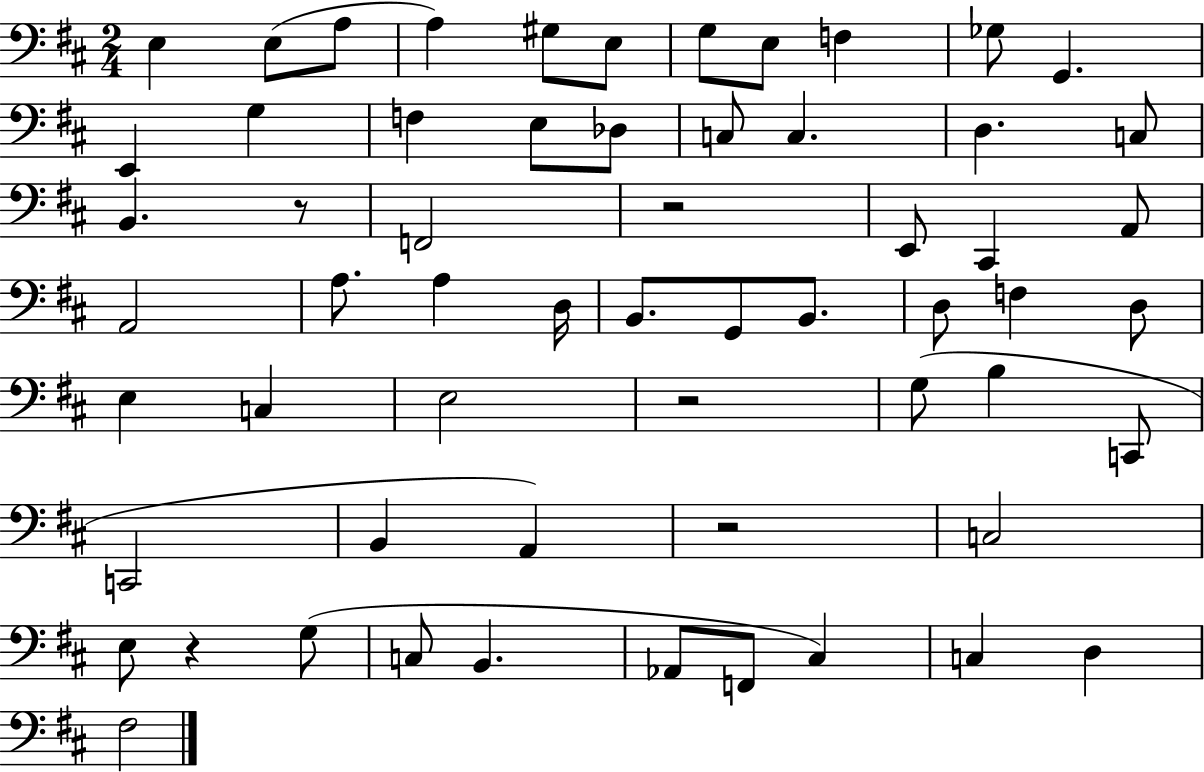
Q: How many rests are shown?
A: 5